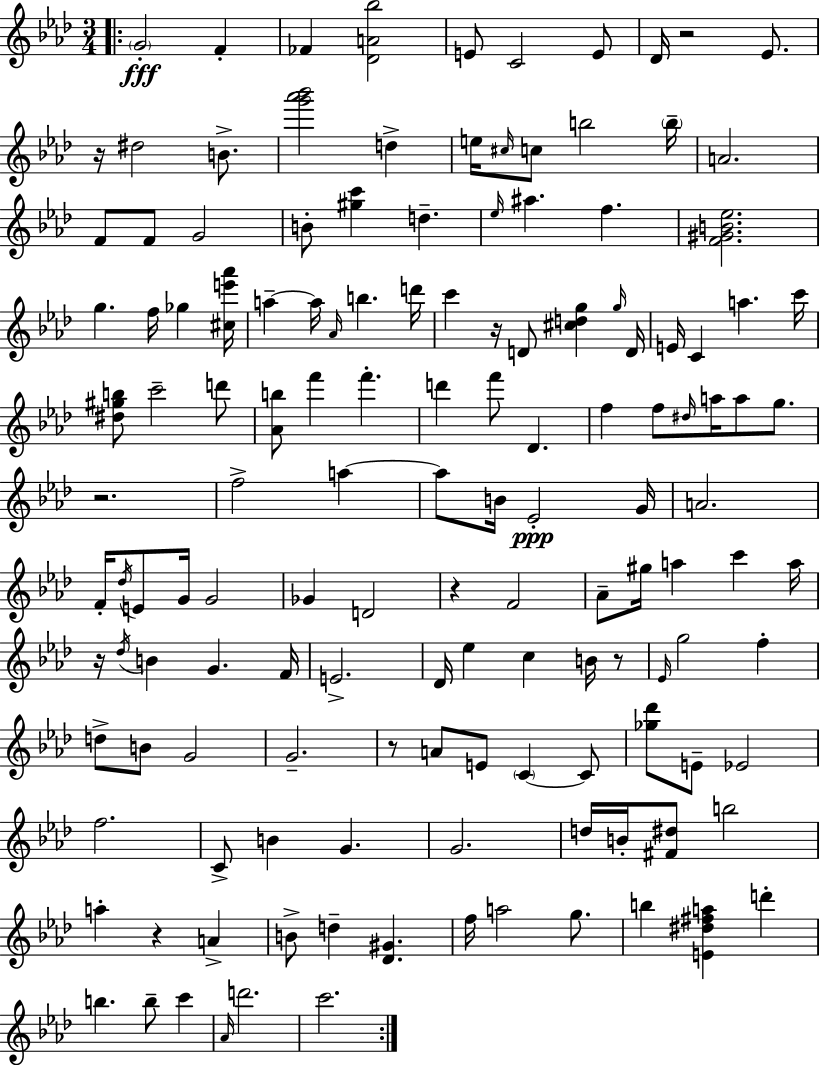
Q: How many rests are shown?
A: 9